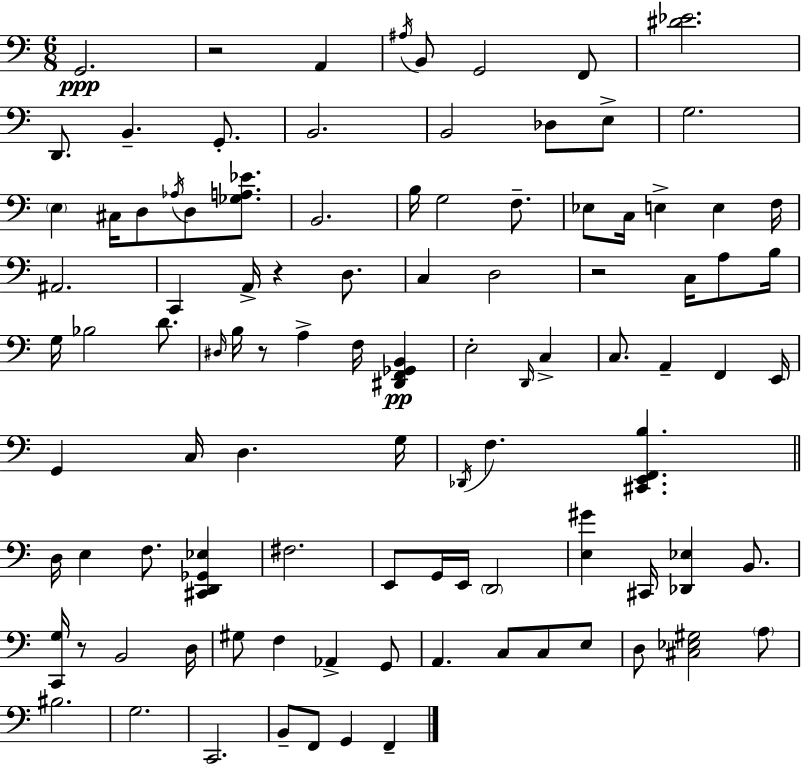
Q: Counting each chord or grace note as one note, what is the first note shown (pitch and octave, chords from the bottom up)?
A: G2